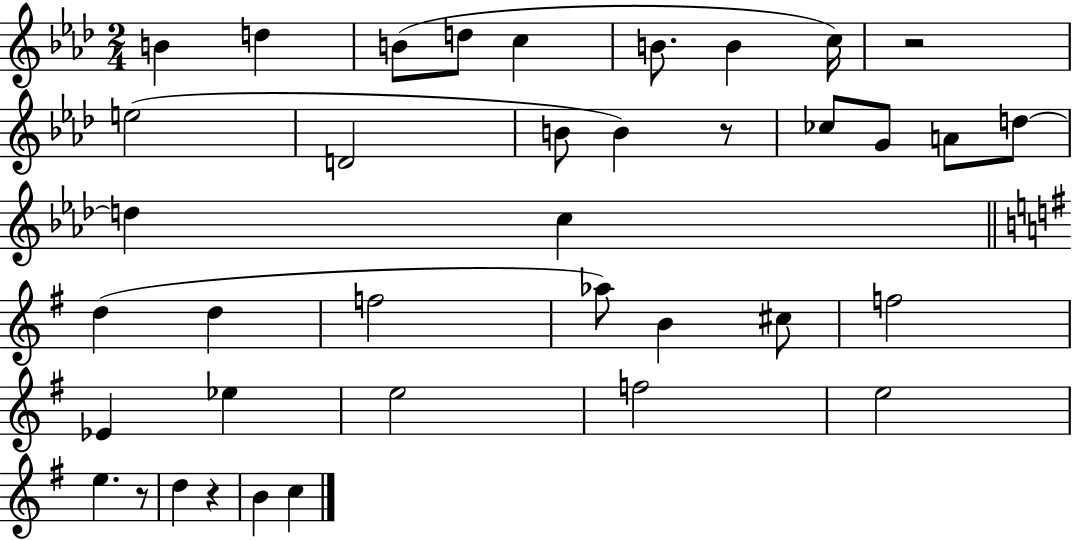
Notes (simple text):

B4/q D5/q B4/e D5/e C5/q B4/e. B4/q C5/s R/h E5/h D4/h B4/e B4/q R/e Cb5/e G4/e A4/e D5/e D5/q C5/q D5/q D5/q F5/h Ab5/e B4/q C#5/e F5/h Eb4/q Eb5/q E5/h F5/h E5/h E5/q. R/e D5/q R/q B4/q C5/q